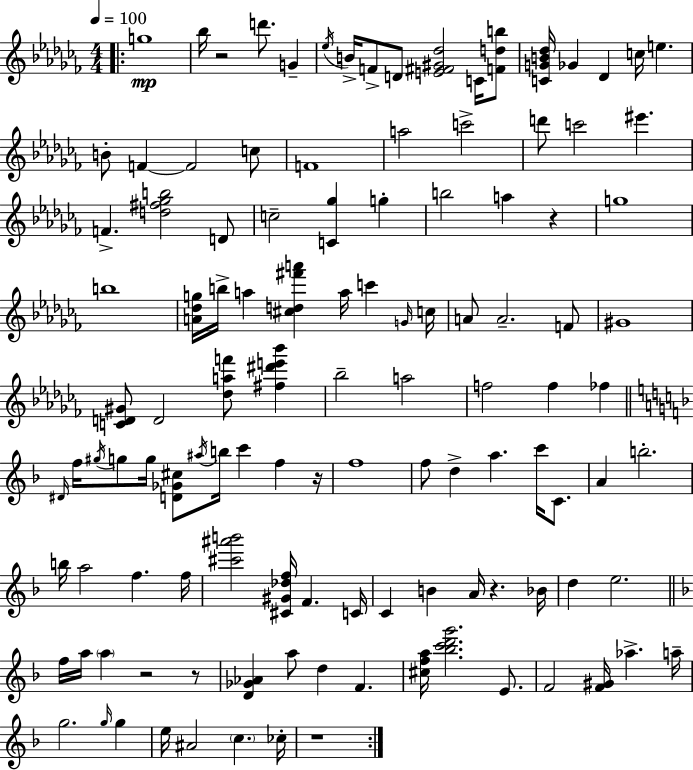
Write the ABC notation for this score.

X:1
T:
M:4/4
L:1/8
Q:1/4=100
K:Abm
|: !mp!=g8 | b/2 z4 =d'3/2 !tenuto!=G2 | {/e/2} !accent!=B/2 !accent!=F =D [=E^F^G_d]4 =C/2 [=F=d=b] | [=C=G=Bd]/2 _G2 D2 =c/2 =e3 |
.=B =F2- =F4 =c | =F8 | =a4 !accent!=c'4 | =d' =c'4 ^e'3 |
!accent!=F3 [=d^fg=b]4 =D | !tenuto!=c4 [=Cg]2 .=g2 | =b4 =a2 z2 | =g8 |
=b8 | [=Ad=g]/2 !accent!=b/2 =a2 [^c=d^f'=a']2 =a/2 =c'2 {=G/2} =c/2 | =A !tenuto!=A6 =F | ^G8 |
[=C=D^G] =D4 [_d=a=f'] [^f^d'=e'b']2 | !tenuto!b4 =a4 | =f4 =f2 _f2 ||
K:F
{^D/2} f/2 {/^g/2} =g =g/2 [=D_G^c] {/^a/2} =b/2 =c'2 f2 z/2 | f8 | f !accent!d2 a3 c'/2 C3/2 | A2 .=b6 |
=b/2 a4 f3 f/2 | [^c'^a'=b']4 [^C^G_df]/2 F3 =C/2 | C2 =B2 A/2 z3 _B/2 | d2 e6 ||
K:F
f/2 a/2 a2 z4 z | [D_G_A]2 =a d2 F3 | [^cfa]/2 [b=c'd'g']6 E3/2 | F4 [F^G]/2 !accent!_a3 !tenuto!=a/2 |
g6 {g/2} g2 | e/2 ^A4 c3 ._c/2 | z8 :|